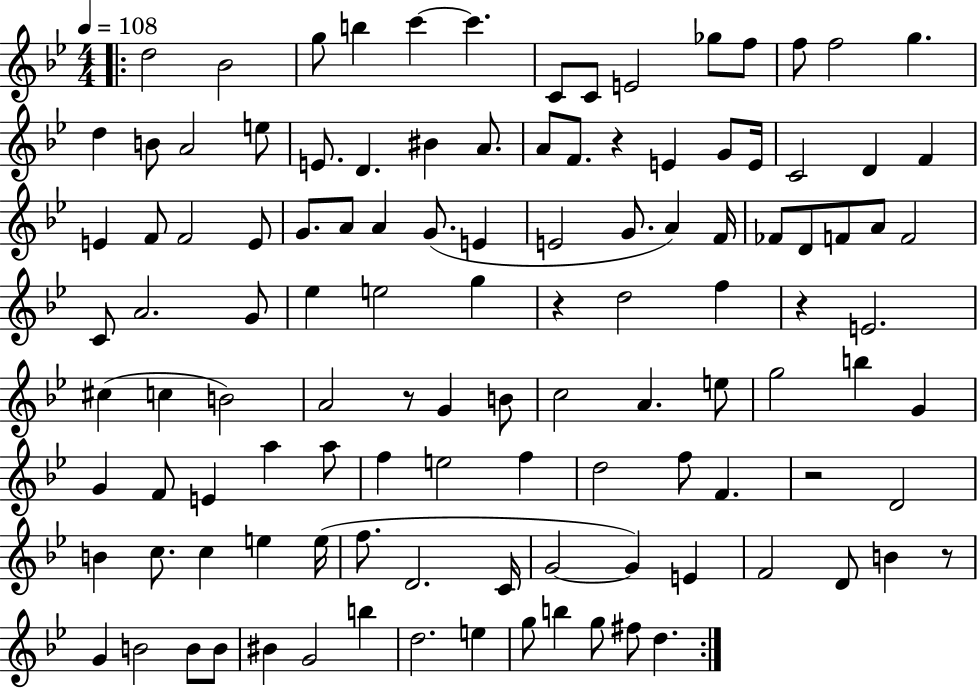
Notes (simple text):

D5/h Bb4/h G5/e B5/q C6/q C6/q. C4/e C4/e E4/h Gb5/e F5/e F5/e F5/h G5/q. D5/q B4/e A4/h E5/e E4/e. D4/q. B#4/q A4/e. A4/e F4/e. R/q E4/q G4/e E4/s C4/h D4/q F4/q E4/q F4/e F4/h E4/e G4/e. A4/e A4/q G4/e. E4/q E4/h G4/e. A4/q F4/s Fb4/e D4/e F4/e A4/e F4/h C4/e A4/h. G4/e Eb5/q E5/h G5/q R/q D5/h F5/q R/q E4/h. C#5/q C5/q B4/h A4/h R/e G4/q B4/e C5/h A4/q. E5/e G5/h B5/q G4/q G4/q F4/e E4/q A5/q A5/e F5/q E5/h F5/q D5/h F5/e F4/q. R/h D4/h B4/q C5/e. C5/q E5/q E5/s F5/e. D4/h. C4/s G4/h G4/q E4/q F4/h D4/e B4/q R/e G4/q B4/h B4/e B4/e B#4/q G4/h B5/q D5/h. E5/q G5/e B5/q G5/e F#5/e D5/q.